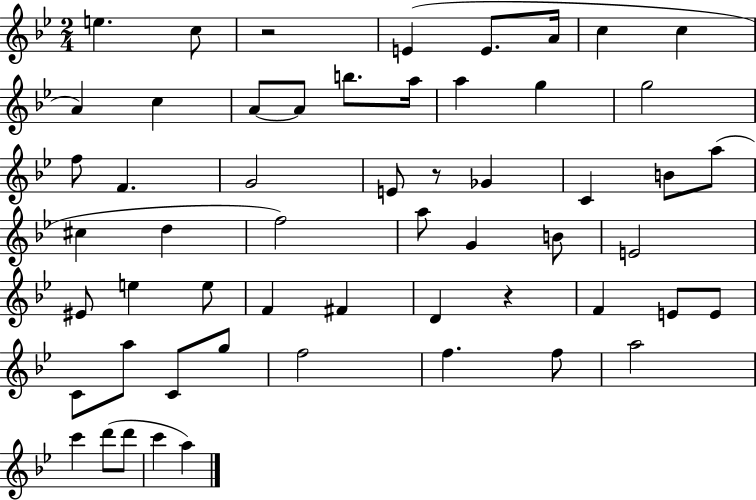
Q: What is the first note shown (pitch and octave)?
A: E5